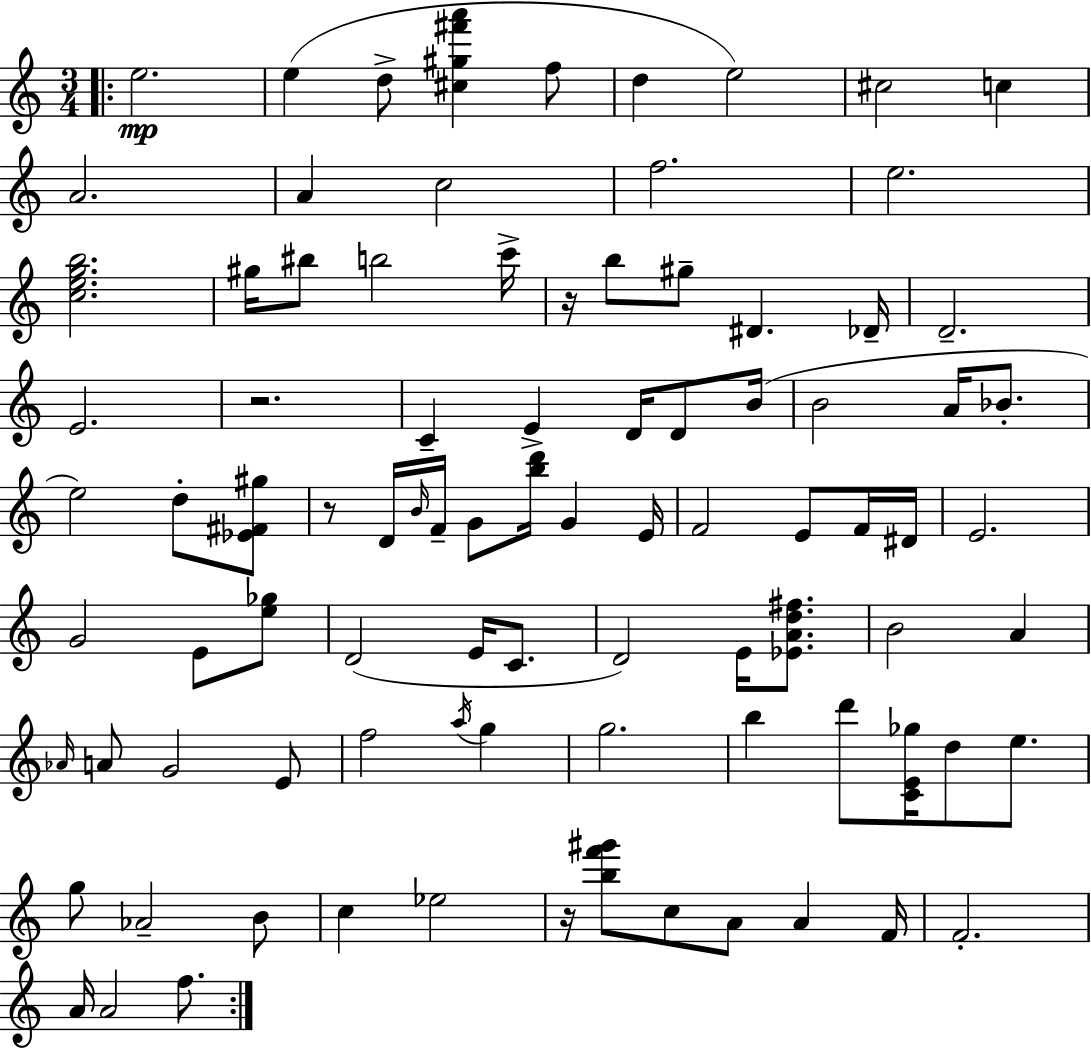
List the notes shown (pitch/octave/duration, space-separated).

E5/h. E5/q D5/e [C#5,G#5,F#6,A6]/q F5/e D5/q E5/h C#5/h C5/q A4/h. A4/q C5/h F5/h. E5/h. [C5,E5,G5,B5]/h. G#5/s B#5/e B5/h C6/s R/s B5/e G#5/e D#4/q. Db4/s D4/h. E4/h. R/h. C4/q E4/q D4/s D4/e B4/s B4/h A4/s Bb4/e. E5/h D5/e [Eb4,F#4,G#5]/e R/e D4/s {B4/s} F4/s G4/e [B5,D6]/s G4/q E4/s F4/h E4/e F4/s D#4/s E4/h. G4/h E4/e [E5,Gb5]/e D4/h E4/s C4/e. D4/h E4/s [Eb4,A4,D5,F#5]/e. B4/h A4/q {Ab4/s} A4/e G4/h E4/e F5/h {A5/s} G5/q G5/h. B5/q D6/e [C4,E4,Gb5]/s D5/e E5/e. G5/e Ab4/h B4/e C5/q Eb5/h R/s [B5,F6,G#6]/e C5/e A4/e A4/q F4/s F4/h. A4/s A4/h F5/e.